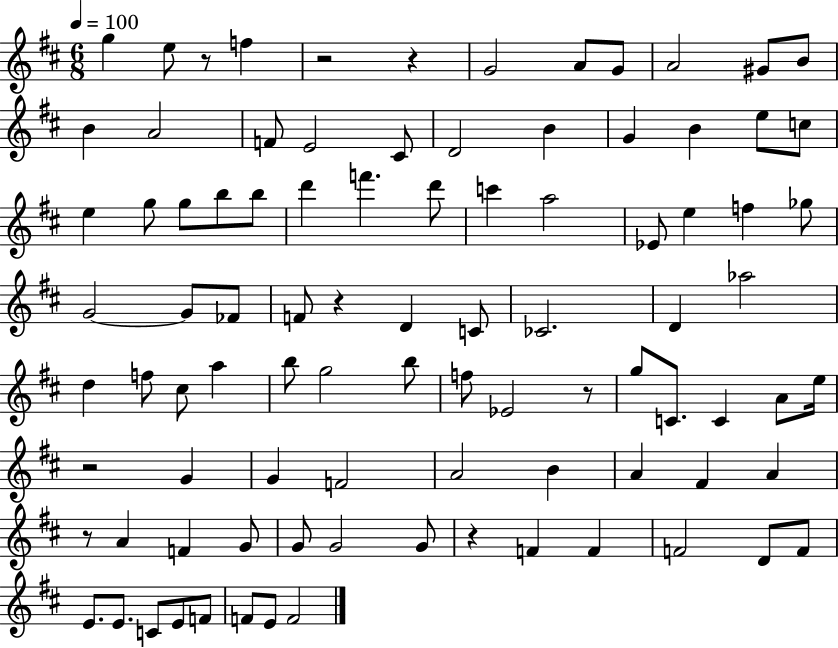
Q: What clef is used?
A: treble